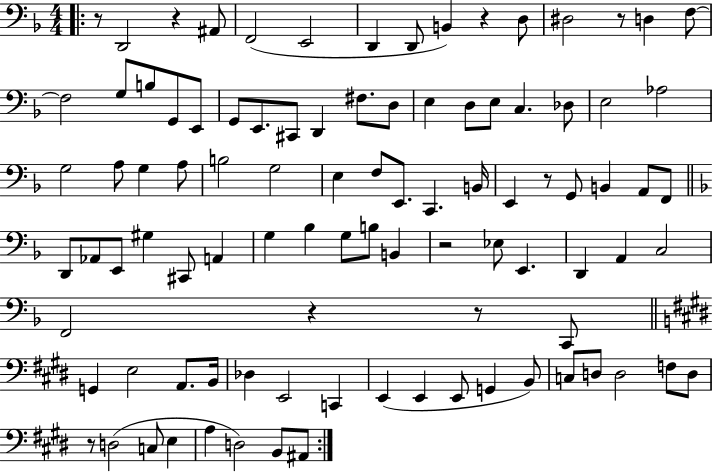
X:1
T:
M:4/4
L:1/8
K:F clef=bass
|: z D,,4 z2 ^A,, | (F,,4 E,,4 | D,,2 D,, =B,,2) z2 D, | ^D,4 z =D,2 F,- |
F,4 G, =B, G,, E,, | G,, E,,3/2 ^C,, D,,2 ^F,3/2 D, | E,2 D, E, C,3 _D, | E,4 _A,4 |
G,4 A, G,2 A, | =B,4 G,4 | E,2 F, E,,3/2 C,,3 =B,,/2 | E,,2 z G,, =B,,2 A,, F,, ||
K:Dm clef=bass
D,, _A,, E,, ^G,2 ^C,, =A,,2 | G,2 B,2 G, =B, =B,,2 | z4 _E, =E,,3 | D,,2 A,,2 C,4 |
F,,4 z2 z C,, ||
K:E clef=bass
=G,,2 E,4 A,,3/2 B,,/2 | _D,2 E,,4 =C,,2 | (E,,2 E,,2 E,, =G,,2 B,,) | =C, =D, =D,4 =F, =D, |
z (=D,4 =C, E,2 | A,2 =D,4) B,, ^A,, :|